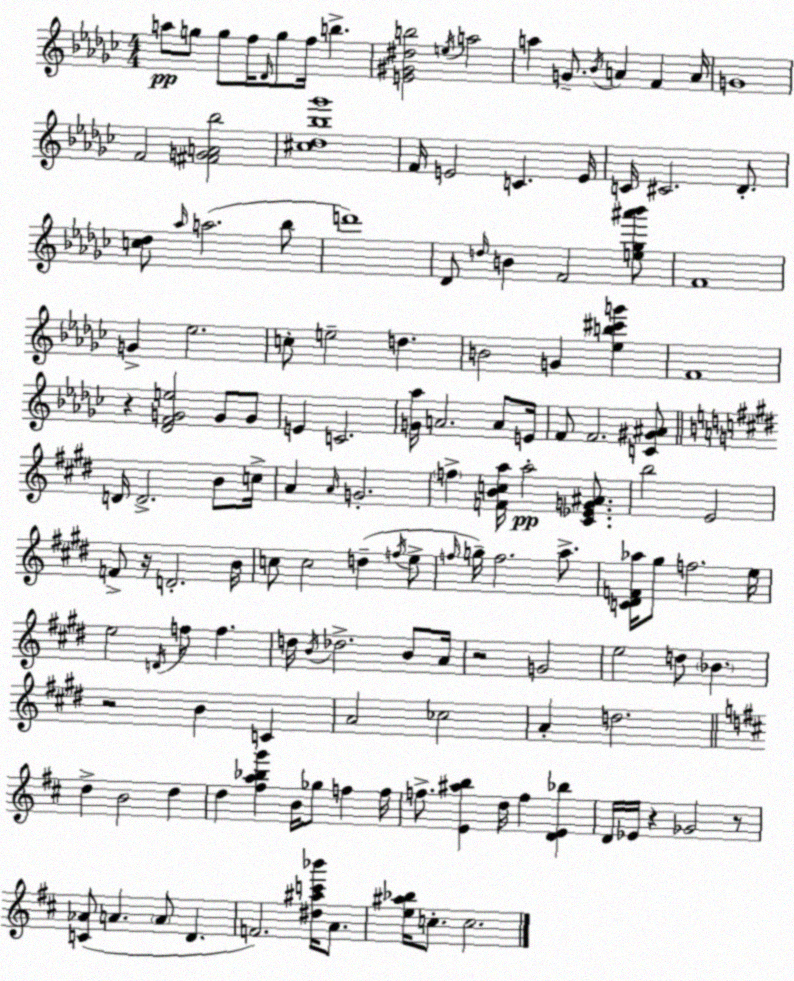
X:1
T:
M:4/4
L:1/8
K:Ebm
!pp!=a =g =g f/2 {D/2} =g f/2 !accent!=b3 | [=E^G^d=b]4 {/=e/2} =a4 | =a2 !tenuto!=G3/2 {/B/2} =A2 F2 =A/2 | =G8 |
F4 [^F=G=Ab]4 | [^cdbg']8 | F/2 =E4 =C3 =E/2 | =C/2 ^C6 .D3/2 |
[=cd] {a/2} (=a6 b | =d'8) | D {=d/2} =B2 F4 [=eg^a'_b'] | F8 |
!accent!=G2 e6 | .=c !tenuto!=e4 =d3 | =B4 =G2 [e=b^c'=g']2 | F8 |
z2 [DF=G=e]4 =G =G | =E2 =C6 | [=Ga]/2 =A6 =A =E/2 | F F6 [=C^G^A] ||
K:E
=D/2 !accent!=D6 B !accent!=c/2 | A2 {A/2} .=G6 | !accent!=f2 [=FB=ca]/2 !pp!.a4 [^C_E=G^A]3/2 | b4 E4 |
!accent!=F z/2 .=D6 B/2 | =c =c4 (!tenuto!=d2 {/=f/2} !accent!e | {=f/2} !tenuto!=g/2) =f6 !accent!a3/2 | [=CD=F_a]/2 g =f6 e/2 |
e4 {/=D/2} =f =f3 | =d/2 {/B/2} !accent!_d6 B A/2 | z4 =G4 | e4 =d _B3 |
z4 B2 =C2 | A4 _c4 | .A2 =d6 ||
K:Bm
!accent!d2 B4 d2 | d2 [fa_bg']2 =B/2 _g =f2 =f/2 | !accent!=f3/2 [E^ab]2 d/2 =f2 [DE_b]2 | D/2 _E/2 z2 _G4 z |
([=C_A] =A3 =A D3 | =F6) [^d^a=c'_b']/2 =A3/2 | [e^a_b]/2 .=c3/2 =c6 |]